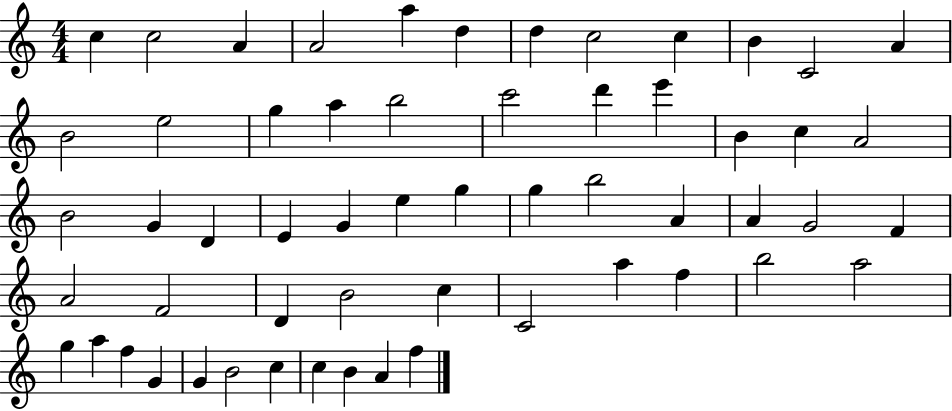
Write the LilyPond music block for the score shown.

{
  \clef treble
  \numericTimeSignature
  \time 4/4
  \key c \major
  c''4 c''2 a'4 | a'2 a''4 d''4 | d''4 c''2 c''4 | b'4 c'2 a'4 | \break b'2 e''2 | g''4 a''4 b''2 | c'''2 d'''4 e'''4 | b'4 c''4 a'2 | \break b'2 g'4 d'4 | e'4 g'4 e''4 g''4 | g''4 b''2 a'4 | a'4 g'2 f'4 | \break a'2 f'2 | d'4 b'2 c''4 | c'2 a''4 f''4 | b''2 a''2 | \break g''4 a''4 f''4 g'4 | g'4 b'2 c''4 | c''4 b'4 a'4 f''4 | \bar "|."
}